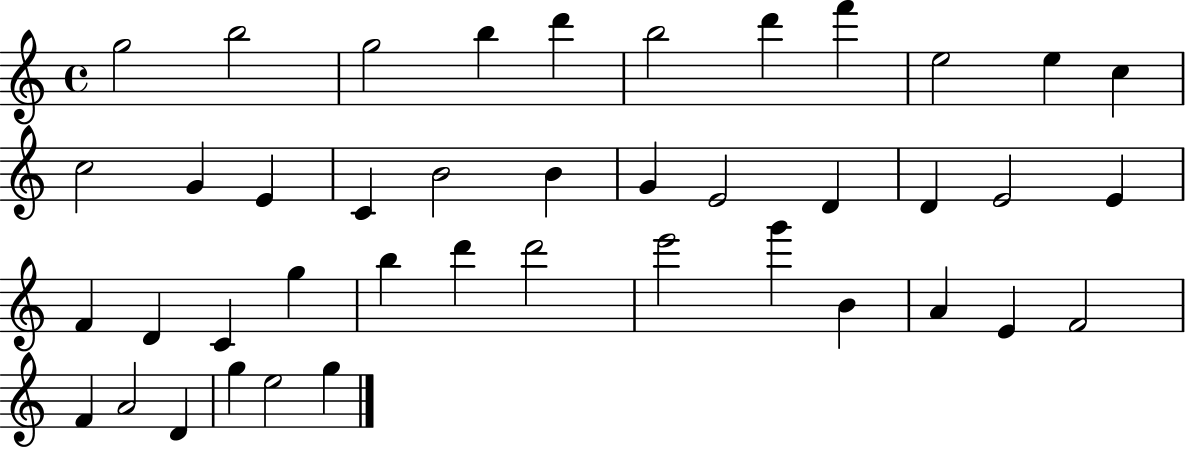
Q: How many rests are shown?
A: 0